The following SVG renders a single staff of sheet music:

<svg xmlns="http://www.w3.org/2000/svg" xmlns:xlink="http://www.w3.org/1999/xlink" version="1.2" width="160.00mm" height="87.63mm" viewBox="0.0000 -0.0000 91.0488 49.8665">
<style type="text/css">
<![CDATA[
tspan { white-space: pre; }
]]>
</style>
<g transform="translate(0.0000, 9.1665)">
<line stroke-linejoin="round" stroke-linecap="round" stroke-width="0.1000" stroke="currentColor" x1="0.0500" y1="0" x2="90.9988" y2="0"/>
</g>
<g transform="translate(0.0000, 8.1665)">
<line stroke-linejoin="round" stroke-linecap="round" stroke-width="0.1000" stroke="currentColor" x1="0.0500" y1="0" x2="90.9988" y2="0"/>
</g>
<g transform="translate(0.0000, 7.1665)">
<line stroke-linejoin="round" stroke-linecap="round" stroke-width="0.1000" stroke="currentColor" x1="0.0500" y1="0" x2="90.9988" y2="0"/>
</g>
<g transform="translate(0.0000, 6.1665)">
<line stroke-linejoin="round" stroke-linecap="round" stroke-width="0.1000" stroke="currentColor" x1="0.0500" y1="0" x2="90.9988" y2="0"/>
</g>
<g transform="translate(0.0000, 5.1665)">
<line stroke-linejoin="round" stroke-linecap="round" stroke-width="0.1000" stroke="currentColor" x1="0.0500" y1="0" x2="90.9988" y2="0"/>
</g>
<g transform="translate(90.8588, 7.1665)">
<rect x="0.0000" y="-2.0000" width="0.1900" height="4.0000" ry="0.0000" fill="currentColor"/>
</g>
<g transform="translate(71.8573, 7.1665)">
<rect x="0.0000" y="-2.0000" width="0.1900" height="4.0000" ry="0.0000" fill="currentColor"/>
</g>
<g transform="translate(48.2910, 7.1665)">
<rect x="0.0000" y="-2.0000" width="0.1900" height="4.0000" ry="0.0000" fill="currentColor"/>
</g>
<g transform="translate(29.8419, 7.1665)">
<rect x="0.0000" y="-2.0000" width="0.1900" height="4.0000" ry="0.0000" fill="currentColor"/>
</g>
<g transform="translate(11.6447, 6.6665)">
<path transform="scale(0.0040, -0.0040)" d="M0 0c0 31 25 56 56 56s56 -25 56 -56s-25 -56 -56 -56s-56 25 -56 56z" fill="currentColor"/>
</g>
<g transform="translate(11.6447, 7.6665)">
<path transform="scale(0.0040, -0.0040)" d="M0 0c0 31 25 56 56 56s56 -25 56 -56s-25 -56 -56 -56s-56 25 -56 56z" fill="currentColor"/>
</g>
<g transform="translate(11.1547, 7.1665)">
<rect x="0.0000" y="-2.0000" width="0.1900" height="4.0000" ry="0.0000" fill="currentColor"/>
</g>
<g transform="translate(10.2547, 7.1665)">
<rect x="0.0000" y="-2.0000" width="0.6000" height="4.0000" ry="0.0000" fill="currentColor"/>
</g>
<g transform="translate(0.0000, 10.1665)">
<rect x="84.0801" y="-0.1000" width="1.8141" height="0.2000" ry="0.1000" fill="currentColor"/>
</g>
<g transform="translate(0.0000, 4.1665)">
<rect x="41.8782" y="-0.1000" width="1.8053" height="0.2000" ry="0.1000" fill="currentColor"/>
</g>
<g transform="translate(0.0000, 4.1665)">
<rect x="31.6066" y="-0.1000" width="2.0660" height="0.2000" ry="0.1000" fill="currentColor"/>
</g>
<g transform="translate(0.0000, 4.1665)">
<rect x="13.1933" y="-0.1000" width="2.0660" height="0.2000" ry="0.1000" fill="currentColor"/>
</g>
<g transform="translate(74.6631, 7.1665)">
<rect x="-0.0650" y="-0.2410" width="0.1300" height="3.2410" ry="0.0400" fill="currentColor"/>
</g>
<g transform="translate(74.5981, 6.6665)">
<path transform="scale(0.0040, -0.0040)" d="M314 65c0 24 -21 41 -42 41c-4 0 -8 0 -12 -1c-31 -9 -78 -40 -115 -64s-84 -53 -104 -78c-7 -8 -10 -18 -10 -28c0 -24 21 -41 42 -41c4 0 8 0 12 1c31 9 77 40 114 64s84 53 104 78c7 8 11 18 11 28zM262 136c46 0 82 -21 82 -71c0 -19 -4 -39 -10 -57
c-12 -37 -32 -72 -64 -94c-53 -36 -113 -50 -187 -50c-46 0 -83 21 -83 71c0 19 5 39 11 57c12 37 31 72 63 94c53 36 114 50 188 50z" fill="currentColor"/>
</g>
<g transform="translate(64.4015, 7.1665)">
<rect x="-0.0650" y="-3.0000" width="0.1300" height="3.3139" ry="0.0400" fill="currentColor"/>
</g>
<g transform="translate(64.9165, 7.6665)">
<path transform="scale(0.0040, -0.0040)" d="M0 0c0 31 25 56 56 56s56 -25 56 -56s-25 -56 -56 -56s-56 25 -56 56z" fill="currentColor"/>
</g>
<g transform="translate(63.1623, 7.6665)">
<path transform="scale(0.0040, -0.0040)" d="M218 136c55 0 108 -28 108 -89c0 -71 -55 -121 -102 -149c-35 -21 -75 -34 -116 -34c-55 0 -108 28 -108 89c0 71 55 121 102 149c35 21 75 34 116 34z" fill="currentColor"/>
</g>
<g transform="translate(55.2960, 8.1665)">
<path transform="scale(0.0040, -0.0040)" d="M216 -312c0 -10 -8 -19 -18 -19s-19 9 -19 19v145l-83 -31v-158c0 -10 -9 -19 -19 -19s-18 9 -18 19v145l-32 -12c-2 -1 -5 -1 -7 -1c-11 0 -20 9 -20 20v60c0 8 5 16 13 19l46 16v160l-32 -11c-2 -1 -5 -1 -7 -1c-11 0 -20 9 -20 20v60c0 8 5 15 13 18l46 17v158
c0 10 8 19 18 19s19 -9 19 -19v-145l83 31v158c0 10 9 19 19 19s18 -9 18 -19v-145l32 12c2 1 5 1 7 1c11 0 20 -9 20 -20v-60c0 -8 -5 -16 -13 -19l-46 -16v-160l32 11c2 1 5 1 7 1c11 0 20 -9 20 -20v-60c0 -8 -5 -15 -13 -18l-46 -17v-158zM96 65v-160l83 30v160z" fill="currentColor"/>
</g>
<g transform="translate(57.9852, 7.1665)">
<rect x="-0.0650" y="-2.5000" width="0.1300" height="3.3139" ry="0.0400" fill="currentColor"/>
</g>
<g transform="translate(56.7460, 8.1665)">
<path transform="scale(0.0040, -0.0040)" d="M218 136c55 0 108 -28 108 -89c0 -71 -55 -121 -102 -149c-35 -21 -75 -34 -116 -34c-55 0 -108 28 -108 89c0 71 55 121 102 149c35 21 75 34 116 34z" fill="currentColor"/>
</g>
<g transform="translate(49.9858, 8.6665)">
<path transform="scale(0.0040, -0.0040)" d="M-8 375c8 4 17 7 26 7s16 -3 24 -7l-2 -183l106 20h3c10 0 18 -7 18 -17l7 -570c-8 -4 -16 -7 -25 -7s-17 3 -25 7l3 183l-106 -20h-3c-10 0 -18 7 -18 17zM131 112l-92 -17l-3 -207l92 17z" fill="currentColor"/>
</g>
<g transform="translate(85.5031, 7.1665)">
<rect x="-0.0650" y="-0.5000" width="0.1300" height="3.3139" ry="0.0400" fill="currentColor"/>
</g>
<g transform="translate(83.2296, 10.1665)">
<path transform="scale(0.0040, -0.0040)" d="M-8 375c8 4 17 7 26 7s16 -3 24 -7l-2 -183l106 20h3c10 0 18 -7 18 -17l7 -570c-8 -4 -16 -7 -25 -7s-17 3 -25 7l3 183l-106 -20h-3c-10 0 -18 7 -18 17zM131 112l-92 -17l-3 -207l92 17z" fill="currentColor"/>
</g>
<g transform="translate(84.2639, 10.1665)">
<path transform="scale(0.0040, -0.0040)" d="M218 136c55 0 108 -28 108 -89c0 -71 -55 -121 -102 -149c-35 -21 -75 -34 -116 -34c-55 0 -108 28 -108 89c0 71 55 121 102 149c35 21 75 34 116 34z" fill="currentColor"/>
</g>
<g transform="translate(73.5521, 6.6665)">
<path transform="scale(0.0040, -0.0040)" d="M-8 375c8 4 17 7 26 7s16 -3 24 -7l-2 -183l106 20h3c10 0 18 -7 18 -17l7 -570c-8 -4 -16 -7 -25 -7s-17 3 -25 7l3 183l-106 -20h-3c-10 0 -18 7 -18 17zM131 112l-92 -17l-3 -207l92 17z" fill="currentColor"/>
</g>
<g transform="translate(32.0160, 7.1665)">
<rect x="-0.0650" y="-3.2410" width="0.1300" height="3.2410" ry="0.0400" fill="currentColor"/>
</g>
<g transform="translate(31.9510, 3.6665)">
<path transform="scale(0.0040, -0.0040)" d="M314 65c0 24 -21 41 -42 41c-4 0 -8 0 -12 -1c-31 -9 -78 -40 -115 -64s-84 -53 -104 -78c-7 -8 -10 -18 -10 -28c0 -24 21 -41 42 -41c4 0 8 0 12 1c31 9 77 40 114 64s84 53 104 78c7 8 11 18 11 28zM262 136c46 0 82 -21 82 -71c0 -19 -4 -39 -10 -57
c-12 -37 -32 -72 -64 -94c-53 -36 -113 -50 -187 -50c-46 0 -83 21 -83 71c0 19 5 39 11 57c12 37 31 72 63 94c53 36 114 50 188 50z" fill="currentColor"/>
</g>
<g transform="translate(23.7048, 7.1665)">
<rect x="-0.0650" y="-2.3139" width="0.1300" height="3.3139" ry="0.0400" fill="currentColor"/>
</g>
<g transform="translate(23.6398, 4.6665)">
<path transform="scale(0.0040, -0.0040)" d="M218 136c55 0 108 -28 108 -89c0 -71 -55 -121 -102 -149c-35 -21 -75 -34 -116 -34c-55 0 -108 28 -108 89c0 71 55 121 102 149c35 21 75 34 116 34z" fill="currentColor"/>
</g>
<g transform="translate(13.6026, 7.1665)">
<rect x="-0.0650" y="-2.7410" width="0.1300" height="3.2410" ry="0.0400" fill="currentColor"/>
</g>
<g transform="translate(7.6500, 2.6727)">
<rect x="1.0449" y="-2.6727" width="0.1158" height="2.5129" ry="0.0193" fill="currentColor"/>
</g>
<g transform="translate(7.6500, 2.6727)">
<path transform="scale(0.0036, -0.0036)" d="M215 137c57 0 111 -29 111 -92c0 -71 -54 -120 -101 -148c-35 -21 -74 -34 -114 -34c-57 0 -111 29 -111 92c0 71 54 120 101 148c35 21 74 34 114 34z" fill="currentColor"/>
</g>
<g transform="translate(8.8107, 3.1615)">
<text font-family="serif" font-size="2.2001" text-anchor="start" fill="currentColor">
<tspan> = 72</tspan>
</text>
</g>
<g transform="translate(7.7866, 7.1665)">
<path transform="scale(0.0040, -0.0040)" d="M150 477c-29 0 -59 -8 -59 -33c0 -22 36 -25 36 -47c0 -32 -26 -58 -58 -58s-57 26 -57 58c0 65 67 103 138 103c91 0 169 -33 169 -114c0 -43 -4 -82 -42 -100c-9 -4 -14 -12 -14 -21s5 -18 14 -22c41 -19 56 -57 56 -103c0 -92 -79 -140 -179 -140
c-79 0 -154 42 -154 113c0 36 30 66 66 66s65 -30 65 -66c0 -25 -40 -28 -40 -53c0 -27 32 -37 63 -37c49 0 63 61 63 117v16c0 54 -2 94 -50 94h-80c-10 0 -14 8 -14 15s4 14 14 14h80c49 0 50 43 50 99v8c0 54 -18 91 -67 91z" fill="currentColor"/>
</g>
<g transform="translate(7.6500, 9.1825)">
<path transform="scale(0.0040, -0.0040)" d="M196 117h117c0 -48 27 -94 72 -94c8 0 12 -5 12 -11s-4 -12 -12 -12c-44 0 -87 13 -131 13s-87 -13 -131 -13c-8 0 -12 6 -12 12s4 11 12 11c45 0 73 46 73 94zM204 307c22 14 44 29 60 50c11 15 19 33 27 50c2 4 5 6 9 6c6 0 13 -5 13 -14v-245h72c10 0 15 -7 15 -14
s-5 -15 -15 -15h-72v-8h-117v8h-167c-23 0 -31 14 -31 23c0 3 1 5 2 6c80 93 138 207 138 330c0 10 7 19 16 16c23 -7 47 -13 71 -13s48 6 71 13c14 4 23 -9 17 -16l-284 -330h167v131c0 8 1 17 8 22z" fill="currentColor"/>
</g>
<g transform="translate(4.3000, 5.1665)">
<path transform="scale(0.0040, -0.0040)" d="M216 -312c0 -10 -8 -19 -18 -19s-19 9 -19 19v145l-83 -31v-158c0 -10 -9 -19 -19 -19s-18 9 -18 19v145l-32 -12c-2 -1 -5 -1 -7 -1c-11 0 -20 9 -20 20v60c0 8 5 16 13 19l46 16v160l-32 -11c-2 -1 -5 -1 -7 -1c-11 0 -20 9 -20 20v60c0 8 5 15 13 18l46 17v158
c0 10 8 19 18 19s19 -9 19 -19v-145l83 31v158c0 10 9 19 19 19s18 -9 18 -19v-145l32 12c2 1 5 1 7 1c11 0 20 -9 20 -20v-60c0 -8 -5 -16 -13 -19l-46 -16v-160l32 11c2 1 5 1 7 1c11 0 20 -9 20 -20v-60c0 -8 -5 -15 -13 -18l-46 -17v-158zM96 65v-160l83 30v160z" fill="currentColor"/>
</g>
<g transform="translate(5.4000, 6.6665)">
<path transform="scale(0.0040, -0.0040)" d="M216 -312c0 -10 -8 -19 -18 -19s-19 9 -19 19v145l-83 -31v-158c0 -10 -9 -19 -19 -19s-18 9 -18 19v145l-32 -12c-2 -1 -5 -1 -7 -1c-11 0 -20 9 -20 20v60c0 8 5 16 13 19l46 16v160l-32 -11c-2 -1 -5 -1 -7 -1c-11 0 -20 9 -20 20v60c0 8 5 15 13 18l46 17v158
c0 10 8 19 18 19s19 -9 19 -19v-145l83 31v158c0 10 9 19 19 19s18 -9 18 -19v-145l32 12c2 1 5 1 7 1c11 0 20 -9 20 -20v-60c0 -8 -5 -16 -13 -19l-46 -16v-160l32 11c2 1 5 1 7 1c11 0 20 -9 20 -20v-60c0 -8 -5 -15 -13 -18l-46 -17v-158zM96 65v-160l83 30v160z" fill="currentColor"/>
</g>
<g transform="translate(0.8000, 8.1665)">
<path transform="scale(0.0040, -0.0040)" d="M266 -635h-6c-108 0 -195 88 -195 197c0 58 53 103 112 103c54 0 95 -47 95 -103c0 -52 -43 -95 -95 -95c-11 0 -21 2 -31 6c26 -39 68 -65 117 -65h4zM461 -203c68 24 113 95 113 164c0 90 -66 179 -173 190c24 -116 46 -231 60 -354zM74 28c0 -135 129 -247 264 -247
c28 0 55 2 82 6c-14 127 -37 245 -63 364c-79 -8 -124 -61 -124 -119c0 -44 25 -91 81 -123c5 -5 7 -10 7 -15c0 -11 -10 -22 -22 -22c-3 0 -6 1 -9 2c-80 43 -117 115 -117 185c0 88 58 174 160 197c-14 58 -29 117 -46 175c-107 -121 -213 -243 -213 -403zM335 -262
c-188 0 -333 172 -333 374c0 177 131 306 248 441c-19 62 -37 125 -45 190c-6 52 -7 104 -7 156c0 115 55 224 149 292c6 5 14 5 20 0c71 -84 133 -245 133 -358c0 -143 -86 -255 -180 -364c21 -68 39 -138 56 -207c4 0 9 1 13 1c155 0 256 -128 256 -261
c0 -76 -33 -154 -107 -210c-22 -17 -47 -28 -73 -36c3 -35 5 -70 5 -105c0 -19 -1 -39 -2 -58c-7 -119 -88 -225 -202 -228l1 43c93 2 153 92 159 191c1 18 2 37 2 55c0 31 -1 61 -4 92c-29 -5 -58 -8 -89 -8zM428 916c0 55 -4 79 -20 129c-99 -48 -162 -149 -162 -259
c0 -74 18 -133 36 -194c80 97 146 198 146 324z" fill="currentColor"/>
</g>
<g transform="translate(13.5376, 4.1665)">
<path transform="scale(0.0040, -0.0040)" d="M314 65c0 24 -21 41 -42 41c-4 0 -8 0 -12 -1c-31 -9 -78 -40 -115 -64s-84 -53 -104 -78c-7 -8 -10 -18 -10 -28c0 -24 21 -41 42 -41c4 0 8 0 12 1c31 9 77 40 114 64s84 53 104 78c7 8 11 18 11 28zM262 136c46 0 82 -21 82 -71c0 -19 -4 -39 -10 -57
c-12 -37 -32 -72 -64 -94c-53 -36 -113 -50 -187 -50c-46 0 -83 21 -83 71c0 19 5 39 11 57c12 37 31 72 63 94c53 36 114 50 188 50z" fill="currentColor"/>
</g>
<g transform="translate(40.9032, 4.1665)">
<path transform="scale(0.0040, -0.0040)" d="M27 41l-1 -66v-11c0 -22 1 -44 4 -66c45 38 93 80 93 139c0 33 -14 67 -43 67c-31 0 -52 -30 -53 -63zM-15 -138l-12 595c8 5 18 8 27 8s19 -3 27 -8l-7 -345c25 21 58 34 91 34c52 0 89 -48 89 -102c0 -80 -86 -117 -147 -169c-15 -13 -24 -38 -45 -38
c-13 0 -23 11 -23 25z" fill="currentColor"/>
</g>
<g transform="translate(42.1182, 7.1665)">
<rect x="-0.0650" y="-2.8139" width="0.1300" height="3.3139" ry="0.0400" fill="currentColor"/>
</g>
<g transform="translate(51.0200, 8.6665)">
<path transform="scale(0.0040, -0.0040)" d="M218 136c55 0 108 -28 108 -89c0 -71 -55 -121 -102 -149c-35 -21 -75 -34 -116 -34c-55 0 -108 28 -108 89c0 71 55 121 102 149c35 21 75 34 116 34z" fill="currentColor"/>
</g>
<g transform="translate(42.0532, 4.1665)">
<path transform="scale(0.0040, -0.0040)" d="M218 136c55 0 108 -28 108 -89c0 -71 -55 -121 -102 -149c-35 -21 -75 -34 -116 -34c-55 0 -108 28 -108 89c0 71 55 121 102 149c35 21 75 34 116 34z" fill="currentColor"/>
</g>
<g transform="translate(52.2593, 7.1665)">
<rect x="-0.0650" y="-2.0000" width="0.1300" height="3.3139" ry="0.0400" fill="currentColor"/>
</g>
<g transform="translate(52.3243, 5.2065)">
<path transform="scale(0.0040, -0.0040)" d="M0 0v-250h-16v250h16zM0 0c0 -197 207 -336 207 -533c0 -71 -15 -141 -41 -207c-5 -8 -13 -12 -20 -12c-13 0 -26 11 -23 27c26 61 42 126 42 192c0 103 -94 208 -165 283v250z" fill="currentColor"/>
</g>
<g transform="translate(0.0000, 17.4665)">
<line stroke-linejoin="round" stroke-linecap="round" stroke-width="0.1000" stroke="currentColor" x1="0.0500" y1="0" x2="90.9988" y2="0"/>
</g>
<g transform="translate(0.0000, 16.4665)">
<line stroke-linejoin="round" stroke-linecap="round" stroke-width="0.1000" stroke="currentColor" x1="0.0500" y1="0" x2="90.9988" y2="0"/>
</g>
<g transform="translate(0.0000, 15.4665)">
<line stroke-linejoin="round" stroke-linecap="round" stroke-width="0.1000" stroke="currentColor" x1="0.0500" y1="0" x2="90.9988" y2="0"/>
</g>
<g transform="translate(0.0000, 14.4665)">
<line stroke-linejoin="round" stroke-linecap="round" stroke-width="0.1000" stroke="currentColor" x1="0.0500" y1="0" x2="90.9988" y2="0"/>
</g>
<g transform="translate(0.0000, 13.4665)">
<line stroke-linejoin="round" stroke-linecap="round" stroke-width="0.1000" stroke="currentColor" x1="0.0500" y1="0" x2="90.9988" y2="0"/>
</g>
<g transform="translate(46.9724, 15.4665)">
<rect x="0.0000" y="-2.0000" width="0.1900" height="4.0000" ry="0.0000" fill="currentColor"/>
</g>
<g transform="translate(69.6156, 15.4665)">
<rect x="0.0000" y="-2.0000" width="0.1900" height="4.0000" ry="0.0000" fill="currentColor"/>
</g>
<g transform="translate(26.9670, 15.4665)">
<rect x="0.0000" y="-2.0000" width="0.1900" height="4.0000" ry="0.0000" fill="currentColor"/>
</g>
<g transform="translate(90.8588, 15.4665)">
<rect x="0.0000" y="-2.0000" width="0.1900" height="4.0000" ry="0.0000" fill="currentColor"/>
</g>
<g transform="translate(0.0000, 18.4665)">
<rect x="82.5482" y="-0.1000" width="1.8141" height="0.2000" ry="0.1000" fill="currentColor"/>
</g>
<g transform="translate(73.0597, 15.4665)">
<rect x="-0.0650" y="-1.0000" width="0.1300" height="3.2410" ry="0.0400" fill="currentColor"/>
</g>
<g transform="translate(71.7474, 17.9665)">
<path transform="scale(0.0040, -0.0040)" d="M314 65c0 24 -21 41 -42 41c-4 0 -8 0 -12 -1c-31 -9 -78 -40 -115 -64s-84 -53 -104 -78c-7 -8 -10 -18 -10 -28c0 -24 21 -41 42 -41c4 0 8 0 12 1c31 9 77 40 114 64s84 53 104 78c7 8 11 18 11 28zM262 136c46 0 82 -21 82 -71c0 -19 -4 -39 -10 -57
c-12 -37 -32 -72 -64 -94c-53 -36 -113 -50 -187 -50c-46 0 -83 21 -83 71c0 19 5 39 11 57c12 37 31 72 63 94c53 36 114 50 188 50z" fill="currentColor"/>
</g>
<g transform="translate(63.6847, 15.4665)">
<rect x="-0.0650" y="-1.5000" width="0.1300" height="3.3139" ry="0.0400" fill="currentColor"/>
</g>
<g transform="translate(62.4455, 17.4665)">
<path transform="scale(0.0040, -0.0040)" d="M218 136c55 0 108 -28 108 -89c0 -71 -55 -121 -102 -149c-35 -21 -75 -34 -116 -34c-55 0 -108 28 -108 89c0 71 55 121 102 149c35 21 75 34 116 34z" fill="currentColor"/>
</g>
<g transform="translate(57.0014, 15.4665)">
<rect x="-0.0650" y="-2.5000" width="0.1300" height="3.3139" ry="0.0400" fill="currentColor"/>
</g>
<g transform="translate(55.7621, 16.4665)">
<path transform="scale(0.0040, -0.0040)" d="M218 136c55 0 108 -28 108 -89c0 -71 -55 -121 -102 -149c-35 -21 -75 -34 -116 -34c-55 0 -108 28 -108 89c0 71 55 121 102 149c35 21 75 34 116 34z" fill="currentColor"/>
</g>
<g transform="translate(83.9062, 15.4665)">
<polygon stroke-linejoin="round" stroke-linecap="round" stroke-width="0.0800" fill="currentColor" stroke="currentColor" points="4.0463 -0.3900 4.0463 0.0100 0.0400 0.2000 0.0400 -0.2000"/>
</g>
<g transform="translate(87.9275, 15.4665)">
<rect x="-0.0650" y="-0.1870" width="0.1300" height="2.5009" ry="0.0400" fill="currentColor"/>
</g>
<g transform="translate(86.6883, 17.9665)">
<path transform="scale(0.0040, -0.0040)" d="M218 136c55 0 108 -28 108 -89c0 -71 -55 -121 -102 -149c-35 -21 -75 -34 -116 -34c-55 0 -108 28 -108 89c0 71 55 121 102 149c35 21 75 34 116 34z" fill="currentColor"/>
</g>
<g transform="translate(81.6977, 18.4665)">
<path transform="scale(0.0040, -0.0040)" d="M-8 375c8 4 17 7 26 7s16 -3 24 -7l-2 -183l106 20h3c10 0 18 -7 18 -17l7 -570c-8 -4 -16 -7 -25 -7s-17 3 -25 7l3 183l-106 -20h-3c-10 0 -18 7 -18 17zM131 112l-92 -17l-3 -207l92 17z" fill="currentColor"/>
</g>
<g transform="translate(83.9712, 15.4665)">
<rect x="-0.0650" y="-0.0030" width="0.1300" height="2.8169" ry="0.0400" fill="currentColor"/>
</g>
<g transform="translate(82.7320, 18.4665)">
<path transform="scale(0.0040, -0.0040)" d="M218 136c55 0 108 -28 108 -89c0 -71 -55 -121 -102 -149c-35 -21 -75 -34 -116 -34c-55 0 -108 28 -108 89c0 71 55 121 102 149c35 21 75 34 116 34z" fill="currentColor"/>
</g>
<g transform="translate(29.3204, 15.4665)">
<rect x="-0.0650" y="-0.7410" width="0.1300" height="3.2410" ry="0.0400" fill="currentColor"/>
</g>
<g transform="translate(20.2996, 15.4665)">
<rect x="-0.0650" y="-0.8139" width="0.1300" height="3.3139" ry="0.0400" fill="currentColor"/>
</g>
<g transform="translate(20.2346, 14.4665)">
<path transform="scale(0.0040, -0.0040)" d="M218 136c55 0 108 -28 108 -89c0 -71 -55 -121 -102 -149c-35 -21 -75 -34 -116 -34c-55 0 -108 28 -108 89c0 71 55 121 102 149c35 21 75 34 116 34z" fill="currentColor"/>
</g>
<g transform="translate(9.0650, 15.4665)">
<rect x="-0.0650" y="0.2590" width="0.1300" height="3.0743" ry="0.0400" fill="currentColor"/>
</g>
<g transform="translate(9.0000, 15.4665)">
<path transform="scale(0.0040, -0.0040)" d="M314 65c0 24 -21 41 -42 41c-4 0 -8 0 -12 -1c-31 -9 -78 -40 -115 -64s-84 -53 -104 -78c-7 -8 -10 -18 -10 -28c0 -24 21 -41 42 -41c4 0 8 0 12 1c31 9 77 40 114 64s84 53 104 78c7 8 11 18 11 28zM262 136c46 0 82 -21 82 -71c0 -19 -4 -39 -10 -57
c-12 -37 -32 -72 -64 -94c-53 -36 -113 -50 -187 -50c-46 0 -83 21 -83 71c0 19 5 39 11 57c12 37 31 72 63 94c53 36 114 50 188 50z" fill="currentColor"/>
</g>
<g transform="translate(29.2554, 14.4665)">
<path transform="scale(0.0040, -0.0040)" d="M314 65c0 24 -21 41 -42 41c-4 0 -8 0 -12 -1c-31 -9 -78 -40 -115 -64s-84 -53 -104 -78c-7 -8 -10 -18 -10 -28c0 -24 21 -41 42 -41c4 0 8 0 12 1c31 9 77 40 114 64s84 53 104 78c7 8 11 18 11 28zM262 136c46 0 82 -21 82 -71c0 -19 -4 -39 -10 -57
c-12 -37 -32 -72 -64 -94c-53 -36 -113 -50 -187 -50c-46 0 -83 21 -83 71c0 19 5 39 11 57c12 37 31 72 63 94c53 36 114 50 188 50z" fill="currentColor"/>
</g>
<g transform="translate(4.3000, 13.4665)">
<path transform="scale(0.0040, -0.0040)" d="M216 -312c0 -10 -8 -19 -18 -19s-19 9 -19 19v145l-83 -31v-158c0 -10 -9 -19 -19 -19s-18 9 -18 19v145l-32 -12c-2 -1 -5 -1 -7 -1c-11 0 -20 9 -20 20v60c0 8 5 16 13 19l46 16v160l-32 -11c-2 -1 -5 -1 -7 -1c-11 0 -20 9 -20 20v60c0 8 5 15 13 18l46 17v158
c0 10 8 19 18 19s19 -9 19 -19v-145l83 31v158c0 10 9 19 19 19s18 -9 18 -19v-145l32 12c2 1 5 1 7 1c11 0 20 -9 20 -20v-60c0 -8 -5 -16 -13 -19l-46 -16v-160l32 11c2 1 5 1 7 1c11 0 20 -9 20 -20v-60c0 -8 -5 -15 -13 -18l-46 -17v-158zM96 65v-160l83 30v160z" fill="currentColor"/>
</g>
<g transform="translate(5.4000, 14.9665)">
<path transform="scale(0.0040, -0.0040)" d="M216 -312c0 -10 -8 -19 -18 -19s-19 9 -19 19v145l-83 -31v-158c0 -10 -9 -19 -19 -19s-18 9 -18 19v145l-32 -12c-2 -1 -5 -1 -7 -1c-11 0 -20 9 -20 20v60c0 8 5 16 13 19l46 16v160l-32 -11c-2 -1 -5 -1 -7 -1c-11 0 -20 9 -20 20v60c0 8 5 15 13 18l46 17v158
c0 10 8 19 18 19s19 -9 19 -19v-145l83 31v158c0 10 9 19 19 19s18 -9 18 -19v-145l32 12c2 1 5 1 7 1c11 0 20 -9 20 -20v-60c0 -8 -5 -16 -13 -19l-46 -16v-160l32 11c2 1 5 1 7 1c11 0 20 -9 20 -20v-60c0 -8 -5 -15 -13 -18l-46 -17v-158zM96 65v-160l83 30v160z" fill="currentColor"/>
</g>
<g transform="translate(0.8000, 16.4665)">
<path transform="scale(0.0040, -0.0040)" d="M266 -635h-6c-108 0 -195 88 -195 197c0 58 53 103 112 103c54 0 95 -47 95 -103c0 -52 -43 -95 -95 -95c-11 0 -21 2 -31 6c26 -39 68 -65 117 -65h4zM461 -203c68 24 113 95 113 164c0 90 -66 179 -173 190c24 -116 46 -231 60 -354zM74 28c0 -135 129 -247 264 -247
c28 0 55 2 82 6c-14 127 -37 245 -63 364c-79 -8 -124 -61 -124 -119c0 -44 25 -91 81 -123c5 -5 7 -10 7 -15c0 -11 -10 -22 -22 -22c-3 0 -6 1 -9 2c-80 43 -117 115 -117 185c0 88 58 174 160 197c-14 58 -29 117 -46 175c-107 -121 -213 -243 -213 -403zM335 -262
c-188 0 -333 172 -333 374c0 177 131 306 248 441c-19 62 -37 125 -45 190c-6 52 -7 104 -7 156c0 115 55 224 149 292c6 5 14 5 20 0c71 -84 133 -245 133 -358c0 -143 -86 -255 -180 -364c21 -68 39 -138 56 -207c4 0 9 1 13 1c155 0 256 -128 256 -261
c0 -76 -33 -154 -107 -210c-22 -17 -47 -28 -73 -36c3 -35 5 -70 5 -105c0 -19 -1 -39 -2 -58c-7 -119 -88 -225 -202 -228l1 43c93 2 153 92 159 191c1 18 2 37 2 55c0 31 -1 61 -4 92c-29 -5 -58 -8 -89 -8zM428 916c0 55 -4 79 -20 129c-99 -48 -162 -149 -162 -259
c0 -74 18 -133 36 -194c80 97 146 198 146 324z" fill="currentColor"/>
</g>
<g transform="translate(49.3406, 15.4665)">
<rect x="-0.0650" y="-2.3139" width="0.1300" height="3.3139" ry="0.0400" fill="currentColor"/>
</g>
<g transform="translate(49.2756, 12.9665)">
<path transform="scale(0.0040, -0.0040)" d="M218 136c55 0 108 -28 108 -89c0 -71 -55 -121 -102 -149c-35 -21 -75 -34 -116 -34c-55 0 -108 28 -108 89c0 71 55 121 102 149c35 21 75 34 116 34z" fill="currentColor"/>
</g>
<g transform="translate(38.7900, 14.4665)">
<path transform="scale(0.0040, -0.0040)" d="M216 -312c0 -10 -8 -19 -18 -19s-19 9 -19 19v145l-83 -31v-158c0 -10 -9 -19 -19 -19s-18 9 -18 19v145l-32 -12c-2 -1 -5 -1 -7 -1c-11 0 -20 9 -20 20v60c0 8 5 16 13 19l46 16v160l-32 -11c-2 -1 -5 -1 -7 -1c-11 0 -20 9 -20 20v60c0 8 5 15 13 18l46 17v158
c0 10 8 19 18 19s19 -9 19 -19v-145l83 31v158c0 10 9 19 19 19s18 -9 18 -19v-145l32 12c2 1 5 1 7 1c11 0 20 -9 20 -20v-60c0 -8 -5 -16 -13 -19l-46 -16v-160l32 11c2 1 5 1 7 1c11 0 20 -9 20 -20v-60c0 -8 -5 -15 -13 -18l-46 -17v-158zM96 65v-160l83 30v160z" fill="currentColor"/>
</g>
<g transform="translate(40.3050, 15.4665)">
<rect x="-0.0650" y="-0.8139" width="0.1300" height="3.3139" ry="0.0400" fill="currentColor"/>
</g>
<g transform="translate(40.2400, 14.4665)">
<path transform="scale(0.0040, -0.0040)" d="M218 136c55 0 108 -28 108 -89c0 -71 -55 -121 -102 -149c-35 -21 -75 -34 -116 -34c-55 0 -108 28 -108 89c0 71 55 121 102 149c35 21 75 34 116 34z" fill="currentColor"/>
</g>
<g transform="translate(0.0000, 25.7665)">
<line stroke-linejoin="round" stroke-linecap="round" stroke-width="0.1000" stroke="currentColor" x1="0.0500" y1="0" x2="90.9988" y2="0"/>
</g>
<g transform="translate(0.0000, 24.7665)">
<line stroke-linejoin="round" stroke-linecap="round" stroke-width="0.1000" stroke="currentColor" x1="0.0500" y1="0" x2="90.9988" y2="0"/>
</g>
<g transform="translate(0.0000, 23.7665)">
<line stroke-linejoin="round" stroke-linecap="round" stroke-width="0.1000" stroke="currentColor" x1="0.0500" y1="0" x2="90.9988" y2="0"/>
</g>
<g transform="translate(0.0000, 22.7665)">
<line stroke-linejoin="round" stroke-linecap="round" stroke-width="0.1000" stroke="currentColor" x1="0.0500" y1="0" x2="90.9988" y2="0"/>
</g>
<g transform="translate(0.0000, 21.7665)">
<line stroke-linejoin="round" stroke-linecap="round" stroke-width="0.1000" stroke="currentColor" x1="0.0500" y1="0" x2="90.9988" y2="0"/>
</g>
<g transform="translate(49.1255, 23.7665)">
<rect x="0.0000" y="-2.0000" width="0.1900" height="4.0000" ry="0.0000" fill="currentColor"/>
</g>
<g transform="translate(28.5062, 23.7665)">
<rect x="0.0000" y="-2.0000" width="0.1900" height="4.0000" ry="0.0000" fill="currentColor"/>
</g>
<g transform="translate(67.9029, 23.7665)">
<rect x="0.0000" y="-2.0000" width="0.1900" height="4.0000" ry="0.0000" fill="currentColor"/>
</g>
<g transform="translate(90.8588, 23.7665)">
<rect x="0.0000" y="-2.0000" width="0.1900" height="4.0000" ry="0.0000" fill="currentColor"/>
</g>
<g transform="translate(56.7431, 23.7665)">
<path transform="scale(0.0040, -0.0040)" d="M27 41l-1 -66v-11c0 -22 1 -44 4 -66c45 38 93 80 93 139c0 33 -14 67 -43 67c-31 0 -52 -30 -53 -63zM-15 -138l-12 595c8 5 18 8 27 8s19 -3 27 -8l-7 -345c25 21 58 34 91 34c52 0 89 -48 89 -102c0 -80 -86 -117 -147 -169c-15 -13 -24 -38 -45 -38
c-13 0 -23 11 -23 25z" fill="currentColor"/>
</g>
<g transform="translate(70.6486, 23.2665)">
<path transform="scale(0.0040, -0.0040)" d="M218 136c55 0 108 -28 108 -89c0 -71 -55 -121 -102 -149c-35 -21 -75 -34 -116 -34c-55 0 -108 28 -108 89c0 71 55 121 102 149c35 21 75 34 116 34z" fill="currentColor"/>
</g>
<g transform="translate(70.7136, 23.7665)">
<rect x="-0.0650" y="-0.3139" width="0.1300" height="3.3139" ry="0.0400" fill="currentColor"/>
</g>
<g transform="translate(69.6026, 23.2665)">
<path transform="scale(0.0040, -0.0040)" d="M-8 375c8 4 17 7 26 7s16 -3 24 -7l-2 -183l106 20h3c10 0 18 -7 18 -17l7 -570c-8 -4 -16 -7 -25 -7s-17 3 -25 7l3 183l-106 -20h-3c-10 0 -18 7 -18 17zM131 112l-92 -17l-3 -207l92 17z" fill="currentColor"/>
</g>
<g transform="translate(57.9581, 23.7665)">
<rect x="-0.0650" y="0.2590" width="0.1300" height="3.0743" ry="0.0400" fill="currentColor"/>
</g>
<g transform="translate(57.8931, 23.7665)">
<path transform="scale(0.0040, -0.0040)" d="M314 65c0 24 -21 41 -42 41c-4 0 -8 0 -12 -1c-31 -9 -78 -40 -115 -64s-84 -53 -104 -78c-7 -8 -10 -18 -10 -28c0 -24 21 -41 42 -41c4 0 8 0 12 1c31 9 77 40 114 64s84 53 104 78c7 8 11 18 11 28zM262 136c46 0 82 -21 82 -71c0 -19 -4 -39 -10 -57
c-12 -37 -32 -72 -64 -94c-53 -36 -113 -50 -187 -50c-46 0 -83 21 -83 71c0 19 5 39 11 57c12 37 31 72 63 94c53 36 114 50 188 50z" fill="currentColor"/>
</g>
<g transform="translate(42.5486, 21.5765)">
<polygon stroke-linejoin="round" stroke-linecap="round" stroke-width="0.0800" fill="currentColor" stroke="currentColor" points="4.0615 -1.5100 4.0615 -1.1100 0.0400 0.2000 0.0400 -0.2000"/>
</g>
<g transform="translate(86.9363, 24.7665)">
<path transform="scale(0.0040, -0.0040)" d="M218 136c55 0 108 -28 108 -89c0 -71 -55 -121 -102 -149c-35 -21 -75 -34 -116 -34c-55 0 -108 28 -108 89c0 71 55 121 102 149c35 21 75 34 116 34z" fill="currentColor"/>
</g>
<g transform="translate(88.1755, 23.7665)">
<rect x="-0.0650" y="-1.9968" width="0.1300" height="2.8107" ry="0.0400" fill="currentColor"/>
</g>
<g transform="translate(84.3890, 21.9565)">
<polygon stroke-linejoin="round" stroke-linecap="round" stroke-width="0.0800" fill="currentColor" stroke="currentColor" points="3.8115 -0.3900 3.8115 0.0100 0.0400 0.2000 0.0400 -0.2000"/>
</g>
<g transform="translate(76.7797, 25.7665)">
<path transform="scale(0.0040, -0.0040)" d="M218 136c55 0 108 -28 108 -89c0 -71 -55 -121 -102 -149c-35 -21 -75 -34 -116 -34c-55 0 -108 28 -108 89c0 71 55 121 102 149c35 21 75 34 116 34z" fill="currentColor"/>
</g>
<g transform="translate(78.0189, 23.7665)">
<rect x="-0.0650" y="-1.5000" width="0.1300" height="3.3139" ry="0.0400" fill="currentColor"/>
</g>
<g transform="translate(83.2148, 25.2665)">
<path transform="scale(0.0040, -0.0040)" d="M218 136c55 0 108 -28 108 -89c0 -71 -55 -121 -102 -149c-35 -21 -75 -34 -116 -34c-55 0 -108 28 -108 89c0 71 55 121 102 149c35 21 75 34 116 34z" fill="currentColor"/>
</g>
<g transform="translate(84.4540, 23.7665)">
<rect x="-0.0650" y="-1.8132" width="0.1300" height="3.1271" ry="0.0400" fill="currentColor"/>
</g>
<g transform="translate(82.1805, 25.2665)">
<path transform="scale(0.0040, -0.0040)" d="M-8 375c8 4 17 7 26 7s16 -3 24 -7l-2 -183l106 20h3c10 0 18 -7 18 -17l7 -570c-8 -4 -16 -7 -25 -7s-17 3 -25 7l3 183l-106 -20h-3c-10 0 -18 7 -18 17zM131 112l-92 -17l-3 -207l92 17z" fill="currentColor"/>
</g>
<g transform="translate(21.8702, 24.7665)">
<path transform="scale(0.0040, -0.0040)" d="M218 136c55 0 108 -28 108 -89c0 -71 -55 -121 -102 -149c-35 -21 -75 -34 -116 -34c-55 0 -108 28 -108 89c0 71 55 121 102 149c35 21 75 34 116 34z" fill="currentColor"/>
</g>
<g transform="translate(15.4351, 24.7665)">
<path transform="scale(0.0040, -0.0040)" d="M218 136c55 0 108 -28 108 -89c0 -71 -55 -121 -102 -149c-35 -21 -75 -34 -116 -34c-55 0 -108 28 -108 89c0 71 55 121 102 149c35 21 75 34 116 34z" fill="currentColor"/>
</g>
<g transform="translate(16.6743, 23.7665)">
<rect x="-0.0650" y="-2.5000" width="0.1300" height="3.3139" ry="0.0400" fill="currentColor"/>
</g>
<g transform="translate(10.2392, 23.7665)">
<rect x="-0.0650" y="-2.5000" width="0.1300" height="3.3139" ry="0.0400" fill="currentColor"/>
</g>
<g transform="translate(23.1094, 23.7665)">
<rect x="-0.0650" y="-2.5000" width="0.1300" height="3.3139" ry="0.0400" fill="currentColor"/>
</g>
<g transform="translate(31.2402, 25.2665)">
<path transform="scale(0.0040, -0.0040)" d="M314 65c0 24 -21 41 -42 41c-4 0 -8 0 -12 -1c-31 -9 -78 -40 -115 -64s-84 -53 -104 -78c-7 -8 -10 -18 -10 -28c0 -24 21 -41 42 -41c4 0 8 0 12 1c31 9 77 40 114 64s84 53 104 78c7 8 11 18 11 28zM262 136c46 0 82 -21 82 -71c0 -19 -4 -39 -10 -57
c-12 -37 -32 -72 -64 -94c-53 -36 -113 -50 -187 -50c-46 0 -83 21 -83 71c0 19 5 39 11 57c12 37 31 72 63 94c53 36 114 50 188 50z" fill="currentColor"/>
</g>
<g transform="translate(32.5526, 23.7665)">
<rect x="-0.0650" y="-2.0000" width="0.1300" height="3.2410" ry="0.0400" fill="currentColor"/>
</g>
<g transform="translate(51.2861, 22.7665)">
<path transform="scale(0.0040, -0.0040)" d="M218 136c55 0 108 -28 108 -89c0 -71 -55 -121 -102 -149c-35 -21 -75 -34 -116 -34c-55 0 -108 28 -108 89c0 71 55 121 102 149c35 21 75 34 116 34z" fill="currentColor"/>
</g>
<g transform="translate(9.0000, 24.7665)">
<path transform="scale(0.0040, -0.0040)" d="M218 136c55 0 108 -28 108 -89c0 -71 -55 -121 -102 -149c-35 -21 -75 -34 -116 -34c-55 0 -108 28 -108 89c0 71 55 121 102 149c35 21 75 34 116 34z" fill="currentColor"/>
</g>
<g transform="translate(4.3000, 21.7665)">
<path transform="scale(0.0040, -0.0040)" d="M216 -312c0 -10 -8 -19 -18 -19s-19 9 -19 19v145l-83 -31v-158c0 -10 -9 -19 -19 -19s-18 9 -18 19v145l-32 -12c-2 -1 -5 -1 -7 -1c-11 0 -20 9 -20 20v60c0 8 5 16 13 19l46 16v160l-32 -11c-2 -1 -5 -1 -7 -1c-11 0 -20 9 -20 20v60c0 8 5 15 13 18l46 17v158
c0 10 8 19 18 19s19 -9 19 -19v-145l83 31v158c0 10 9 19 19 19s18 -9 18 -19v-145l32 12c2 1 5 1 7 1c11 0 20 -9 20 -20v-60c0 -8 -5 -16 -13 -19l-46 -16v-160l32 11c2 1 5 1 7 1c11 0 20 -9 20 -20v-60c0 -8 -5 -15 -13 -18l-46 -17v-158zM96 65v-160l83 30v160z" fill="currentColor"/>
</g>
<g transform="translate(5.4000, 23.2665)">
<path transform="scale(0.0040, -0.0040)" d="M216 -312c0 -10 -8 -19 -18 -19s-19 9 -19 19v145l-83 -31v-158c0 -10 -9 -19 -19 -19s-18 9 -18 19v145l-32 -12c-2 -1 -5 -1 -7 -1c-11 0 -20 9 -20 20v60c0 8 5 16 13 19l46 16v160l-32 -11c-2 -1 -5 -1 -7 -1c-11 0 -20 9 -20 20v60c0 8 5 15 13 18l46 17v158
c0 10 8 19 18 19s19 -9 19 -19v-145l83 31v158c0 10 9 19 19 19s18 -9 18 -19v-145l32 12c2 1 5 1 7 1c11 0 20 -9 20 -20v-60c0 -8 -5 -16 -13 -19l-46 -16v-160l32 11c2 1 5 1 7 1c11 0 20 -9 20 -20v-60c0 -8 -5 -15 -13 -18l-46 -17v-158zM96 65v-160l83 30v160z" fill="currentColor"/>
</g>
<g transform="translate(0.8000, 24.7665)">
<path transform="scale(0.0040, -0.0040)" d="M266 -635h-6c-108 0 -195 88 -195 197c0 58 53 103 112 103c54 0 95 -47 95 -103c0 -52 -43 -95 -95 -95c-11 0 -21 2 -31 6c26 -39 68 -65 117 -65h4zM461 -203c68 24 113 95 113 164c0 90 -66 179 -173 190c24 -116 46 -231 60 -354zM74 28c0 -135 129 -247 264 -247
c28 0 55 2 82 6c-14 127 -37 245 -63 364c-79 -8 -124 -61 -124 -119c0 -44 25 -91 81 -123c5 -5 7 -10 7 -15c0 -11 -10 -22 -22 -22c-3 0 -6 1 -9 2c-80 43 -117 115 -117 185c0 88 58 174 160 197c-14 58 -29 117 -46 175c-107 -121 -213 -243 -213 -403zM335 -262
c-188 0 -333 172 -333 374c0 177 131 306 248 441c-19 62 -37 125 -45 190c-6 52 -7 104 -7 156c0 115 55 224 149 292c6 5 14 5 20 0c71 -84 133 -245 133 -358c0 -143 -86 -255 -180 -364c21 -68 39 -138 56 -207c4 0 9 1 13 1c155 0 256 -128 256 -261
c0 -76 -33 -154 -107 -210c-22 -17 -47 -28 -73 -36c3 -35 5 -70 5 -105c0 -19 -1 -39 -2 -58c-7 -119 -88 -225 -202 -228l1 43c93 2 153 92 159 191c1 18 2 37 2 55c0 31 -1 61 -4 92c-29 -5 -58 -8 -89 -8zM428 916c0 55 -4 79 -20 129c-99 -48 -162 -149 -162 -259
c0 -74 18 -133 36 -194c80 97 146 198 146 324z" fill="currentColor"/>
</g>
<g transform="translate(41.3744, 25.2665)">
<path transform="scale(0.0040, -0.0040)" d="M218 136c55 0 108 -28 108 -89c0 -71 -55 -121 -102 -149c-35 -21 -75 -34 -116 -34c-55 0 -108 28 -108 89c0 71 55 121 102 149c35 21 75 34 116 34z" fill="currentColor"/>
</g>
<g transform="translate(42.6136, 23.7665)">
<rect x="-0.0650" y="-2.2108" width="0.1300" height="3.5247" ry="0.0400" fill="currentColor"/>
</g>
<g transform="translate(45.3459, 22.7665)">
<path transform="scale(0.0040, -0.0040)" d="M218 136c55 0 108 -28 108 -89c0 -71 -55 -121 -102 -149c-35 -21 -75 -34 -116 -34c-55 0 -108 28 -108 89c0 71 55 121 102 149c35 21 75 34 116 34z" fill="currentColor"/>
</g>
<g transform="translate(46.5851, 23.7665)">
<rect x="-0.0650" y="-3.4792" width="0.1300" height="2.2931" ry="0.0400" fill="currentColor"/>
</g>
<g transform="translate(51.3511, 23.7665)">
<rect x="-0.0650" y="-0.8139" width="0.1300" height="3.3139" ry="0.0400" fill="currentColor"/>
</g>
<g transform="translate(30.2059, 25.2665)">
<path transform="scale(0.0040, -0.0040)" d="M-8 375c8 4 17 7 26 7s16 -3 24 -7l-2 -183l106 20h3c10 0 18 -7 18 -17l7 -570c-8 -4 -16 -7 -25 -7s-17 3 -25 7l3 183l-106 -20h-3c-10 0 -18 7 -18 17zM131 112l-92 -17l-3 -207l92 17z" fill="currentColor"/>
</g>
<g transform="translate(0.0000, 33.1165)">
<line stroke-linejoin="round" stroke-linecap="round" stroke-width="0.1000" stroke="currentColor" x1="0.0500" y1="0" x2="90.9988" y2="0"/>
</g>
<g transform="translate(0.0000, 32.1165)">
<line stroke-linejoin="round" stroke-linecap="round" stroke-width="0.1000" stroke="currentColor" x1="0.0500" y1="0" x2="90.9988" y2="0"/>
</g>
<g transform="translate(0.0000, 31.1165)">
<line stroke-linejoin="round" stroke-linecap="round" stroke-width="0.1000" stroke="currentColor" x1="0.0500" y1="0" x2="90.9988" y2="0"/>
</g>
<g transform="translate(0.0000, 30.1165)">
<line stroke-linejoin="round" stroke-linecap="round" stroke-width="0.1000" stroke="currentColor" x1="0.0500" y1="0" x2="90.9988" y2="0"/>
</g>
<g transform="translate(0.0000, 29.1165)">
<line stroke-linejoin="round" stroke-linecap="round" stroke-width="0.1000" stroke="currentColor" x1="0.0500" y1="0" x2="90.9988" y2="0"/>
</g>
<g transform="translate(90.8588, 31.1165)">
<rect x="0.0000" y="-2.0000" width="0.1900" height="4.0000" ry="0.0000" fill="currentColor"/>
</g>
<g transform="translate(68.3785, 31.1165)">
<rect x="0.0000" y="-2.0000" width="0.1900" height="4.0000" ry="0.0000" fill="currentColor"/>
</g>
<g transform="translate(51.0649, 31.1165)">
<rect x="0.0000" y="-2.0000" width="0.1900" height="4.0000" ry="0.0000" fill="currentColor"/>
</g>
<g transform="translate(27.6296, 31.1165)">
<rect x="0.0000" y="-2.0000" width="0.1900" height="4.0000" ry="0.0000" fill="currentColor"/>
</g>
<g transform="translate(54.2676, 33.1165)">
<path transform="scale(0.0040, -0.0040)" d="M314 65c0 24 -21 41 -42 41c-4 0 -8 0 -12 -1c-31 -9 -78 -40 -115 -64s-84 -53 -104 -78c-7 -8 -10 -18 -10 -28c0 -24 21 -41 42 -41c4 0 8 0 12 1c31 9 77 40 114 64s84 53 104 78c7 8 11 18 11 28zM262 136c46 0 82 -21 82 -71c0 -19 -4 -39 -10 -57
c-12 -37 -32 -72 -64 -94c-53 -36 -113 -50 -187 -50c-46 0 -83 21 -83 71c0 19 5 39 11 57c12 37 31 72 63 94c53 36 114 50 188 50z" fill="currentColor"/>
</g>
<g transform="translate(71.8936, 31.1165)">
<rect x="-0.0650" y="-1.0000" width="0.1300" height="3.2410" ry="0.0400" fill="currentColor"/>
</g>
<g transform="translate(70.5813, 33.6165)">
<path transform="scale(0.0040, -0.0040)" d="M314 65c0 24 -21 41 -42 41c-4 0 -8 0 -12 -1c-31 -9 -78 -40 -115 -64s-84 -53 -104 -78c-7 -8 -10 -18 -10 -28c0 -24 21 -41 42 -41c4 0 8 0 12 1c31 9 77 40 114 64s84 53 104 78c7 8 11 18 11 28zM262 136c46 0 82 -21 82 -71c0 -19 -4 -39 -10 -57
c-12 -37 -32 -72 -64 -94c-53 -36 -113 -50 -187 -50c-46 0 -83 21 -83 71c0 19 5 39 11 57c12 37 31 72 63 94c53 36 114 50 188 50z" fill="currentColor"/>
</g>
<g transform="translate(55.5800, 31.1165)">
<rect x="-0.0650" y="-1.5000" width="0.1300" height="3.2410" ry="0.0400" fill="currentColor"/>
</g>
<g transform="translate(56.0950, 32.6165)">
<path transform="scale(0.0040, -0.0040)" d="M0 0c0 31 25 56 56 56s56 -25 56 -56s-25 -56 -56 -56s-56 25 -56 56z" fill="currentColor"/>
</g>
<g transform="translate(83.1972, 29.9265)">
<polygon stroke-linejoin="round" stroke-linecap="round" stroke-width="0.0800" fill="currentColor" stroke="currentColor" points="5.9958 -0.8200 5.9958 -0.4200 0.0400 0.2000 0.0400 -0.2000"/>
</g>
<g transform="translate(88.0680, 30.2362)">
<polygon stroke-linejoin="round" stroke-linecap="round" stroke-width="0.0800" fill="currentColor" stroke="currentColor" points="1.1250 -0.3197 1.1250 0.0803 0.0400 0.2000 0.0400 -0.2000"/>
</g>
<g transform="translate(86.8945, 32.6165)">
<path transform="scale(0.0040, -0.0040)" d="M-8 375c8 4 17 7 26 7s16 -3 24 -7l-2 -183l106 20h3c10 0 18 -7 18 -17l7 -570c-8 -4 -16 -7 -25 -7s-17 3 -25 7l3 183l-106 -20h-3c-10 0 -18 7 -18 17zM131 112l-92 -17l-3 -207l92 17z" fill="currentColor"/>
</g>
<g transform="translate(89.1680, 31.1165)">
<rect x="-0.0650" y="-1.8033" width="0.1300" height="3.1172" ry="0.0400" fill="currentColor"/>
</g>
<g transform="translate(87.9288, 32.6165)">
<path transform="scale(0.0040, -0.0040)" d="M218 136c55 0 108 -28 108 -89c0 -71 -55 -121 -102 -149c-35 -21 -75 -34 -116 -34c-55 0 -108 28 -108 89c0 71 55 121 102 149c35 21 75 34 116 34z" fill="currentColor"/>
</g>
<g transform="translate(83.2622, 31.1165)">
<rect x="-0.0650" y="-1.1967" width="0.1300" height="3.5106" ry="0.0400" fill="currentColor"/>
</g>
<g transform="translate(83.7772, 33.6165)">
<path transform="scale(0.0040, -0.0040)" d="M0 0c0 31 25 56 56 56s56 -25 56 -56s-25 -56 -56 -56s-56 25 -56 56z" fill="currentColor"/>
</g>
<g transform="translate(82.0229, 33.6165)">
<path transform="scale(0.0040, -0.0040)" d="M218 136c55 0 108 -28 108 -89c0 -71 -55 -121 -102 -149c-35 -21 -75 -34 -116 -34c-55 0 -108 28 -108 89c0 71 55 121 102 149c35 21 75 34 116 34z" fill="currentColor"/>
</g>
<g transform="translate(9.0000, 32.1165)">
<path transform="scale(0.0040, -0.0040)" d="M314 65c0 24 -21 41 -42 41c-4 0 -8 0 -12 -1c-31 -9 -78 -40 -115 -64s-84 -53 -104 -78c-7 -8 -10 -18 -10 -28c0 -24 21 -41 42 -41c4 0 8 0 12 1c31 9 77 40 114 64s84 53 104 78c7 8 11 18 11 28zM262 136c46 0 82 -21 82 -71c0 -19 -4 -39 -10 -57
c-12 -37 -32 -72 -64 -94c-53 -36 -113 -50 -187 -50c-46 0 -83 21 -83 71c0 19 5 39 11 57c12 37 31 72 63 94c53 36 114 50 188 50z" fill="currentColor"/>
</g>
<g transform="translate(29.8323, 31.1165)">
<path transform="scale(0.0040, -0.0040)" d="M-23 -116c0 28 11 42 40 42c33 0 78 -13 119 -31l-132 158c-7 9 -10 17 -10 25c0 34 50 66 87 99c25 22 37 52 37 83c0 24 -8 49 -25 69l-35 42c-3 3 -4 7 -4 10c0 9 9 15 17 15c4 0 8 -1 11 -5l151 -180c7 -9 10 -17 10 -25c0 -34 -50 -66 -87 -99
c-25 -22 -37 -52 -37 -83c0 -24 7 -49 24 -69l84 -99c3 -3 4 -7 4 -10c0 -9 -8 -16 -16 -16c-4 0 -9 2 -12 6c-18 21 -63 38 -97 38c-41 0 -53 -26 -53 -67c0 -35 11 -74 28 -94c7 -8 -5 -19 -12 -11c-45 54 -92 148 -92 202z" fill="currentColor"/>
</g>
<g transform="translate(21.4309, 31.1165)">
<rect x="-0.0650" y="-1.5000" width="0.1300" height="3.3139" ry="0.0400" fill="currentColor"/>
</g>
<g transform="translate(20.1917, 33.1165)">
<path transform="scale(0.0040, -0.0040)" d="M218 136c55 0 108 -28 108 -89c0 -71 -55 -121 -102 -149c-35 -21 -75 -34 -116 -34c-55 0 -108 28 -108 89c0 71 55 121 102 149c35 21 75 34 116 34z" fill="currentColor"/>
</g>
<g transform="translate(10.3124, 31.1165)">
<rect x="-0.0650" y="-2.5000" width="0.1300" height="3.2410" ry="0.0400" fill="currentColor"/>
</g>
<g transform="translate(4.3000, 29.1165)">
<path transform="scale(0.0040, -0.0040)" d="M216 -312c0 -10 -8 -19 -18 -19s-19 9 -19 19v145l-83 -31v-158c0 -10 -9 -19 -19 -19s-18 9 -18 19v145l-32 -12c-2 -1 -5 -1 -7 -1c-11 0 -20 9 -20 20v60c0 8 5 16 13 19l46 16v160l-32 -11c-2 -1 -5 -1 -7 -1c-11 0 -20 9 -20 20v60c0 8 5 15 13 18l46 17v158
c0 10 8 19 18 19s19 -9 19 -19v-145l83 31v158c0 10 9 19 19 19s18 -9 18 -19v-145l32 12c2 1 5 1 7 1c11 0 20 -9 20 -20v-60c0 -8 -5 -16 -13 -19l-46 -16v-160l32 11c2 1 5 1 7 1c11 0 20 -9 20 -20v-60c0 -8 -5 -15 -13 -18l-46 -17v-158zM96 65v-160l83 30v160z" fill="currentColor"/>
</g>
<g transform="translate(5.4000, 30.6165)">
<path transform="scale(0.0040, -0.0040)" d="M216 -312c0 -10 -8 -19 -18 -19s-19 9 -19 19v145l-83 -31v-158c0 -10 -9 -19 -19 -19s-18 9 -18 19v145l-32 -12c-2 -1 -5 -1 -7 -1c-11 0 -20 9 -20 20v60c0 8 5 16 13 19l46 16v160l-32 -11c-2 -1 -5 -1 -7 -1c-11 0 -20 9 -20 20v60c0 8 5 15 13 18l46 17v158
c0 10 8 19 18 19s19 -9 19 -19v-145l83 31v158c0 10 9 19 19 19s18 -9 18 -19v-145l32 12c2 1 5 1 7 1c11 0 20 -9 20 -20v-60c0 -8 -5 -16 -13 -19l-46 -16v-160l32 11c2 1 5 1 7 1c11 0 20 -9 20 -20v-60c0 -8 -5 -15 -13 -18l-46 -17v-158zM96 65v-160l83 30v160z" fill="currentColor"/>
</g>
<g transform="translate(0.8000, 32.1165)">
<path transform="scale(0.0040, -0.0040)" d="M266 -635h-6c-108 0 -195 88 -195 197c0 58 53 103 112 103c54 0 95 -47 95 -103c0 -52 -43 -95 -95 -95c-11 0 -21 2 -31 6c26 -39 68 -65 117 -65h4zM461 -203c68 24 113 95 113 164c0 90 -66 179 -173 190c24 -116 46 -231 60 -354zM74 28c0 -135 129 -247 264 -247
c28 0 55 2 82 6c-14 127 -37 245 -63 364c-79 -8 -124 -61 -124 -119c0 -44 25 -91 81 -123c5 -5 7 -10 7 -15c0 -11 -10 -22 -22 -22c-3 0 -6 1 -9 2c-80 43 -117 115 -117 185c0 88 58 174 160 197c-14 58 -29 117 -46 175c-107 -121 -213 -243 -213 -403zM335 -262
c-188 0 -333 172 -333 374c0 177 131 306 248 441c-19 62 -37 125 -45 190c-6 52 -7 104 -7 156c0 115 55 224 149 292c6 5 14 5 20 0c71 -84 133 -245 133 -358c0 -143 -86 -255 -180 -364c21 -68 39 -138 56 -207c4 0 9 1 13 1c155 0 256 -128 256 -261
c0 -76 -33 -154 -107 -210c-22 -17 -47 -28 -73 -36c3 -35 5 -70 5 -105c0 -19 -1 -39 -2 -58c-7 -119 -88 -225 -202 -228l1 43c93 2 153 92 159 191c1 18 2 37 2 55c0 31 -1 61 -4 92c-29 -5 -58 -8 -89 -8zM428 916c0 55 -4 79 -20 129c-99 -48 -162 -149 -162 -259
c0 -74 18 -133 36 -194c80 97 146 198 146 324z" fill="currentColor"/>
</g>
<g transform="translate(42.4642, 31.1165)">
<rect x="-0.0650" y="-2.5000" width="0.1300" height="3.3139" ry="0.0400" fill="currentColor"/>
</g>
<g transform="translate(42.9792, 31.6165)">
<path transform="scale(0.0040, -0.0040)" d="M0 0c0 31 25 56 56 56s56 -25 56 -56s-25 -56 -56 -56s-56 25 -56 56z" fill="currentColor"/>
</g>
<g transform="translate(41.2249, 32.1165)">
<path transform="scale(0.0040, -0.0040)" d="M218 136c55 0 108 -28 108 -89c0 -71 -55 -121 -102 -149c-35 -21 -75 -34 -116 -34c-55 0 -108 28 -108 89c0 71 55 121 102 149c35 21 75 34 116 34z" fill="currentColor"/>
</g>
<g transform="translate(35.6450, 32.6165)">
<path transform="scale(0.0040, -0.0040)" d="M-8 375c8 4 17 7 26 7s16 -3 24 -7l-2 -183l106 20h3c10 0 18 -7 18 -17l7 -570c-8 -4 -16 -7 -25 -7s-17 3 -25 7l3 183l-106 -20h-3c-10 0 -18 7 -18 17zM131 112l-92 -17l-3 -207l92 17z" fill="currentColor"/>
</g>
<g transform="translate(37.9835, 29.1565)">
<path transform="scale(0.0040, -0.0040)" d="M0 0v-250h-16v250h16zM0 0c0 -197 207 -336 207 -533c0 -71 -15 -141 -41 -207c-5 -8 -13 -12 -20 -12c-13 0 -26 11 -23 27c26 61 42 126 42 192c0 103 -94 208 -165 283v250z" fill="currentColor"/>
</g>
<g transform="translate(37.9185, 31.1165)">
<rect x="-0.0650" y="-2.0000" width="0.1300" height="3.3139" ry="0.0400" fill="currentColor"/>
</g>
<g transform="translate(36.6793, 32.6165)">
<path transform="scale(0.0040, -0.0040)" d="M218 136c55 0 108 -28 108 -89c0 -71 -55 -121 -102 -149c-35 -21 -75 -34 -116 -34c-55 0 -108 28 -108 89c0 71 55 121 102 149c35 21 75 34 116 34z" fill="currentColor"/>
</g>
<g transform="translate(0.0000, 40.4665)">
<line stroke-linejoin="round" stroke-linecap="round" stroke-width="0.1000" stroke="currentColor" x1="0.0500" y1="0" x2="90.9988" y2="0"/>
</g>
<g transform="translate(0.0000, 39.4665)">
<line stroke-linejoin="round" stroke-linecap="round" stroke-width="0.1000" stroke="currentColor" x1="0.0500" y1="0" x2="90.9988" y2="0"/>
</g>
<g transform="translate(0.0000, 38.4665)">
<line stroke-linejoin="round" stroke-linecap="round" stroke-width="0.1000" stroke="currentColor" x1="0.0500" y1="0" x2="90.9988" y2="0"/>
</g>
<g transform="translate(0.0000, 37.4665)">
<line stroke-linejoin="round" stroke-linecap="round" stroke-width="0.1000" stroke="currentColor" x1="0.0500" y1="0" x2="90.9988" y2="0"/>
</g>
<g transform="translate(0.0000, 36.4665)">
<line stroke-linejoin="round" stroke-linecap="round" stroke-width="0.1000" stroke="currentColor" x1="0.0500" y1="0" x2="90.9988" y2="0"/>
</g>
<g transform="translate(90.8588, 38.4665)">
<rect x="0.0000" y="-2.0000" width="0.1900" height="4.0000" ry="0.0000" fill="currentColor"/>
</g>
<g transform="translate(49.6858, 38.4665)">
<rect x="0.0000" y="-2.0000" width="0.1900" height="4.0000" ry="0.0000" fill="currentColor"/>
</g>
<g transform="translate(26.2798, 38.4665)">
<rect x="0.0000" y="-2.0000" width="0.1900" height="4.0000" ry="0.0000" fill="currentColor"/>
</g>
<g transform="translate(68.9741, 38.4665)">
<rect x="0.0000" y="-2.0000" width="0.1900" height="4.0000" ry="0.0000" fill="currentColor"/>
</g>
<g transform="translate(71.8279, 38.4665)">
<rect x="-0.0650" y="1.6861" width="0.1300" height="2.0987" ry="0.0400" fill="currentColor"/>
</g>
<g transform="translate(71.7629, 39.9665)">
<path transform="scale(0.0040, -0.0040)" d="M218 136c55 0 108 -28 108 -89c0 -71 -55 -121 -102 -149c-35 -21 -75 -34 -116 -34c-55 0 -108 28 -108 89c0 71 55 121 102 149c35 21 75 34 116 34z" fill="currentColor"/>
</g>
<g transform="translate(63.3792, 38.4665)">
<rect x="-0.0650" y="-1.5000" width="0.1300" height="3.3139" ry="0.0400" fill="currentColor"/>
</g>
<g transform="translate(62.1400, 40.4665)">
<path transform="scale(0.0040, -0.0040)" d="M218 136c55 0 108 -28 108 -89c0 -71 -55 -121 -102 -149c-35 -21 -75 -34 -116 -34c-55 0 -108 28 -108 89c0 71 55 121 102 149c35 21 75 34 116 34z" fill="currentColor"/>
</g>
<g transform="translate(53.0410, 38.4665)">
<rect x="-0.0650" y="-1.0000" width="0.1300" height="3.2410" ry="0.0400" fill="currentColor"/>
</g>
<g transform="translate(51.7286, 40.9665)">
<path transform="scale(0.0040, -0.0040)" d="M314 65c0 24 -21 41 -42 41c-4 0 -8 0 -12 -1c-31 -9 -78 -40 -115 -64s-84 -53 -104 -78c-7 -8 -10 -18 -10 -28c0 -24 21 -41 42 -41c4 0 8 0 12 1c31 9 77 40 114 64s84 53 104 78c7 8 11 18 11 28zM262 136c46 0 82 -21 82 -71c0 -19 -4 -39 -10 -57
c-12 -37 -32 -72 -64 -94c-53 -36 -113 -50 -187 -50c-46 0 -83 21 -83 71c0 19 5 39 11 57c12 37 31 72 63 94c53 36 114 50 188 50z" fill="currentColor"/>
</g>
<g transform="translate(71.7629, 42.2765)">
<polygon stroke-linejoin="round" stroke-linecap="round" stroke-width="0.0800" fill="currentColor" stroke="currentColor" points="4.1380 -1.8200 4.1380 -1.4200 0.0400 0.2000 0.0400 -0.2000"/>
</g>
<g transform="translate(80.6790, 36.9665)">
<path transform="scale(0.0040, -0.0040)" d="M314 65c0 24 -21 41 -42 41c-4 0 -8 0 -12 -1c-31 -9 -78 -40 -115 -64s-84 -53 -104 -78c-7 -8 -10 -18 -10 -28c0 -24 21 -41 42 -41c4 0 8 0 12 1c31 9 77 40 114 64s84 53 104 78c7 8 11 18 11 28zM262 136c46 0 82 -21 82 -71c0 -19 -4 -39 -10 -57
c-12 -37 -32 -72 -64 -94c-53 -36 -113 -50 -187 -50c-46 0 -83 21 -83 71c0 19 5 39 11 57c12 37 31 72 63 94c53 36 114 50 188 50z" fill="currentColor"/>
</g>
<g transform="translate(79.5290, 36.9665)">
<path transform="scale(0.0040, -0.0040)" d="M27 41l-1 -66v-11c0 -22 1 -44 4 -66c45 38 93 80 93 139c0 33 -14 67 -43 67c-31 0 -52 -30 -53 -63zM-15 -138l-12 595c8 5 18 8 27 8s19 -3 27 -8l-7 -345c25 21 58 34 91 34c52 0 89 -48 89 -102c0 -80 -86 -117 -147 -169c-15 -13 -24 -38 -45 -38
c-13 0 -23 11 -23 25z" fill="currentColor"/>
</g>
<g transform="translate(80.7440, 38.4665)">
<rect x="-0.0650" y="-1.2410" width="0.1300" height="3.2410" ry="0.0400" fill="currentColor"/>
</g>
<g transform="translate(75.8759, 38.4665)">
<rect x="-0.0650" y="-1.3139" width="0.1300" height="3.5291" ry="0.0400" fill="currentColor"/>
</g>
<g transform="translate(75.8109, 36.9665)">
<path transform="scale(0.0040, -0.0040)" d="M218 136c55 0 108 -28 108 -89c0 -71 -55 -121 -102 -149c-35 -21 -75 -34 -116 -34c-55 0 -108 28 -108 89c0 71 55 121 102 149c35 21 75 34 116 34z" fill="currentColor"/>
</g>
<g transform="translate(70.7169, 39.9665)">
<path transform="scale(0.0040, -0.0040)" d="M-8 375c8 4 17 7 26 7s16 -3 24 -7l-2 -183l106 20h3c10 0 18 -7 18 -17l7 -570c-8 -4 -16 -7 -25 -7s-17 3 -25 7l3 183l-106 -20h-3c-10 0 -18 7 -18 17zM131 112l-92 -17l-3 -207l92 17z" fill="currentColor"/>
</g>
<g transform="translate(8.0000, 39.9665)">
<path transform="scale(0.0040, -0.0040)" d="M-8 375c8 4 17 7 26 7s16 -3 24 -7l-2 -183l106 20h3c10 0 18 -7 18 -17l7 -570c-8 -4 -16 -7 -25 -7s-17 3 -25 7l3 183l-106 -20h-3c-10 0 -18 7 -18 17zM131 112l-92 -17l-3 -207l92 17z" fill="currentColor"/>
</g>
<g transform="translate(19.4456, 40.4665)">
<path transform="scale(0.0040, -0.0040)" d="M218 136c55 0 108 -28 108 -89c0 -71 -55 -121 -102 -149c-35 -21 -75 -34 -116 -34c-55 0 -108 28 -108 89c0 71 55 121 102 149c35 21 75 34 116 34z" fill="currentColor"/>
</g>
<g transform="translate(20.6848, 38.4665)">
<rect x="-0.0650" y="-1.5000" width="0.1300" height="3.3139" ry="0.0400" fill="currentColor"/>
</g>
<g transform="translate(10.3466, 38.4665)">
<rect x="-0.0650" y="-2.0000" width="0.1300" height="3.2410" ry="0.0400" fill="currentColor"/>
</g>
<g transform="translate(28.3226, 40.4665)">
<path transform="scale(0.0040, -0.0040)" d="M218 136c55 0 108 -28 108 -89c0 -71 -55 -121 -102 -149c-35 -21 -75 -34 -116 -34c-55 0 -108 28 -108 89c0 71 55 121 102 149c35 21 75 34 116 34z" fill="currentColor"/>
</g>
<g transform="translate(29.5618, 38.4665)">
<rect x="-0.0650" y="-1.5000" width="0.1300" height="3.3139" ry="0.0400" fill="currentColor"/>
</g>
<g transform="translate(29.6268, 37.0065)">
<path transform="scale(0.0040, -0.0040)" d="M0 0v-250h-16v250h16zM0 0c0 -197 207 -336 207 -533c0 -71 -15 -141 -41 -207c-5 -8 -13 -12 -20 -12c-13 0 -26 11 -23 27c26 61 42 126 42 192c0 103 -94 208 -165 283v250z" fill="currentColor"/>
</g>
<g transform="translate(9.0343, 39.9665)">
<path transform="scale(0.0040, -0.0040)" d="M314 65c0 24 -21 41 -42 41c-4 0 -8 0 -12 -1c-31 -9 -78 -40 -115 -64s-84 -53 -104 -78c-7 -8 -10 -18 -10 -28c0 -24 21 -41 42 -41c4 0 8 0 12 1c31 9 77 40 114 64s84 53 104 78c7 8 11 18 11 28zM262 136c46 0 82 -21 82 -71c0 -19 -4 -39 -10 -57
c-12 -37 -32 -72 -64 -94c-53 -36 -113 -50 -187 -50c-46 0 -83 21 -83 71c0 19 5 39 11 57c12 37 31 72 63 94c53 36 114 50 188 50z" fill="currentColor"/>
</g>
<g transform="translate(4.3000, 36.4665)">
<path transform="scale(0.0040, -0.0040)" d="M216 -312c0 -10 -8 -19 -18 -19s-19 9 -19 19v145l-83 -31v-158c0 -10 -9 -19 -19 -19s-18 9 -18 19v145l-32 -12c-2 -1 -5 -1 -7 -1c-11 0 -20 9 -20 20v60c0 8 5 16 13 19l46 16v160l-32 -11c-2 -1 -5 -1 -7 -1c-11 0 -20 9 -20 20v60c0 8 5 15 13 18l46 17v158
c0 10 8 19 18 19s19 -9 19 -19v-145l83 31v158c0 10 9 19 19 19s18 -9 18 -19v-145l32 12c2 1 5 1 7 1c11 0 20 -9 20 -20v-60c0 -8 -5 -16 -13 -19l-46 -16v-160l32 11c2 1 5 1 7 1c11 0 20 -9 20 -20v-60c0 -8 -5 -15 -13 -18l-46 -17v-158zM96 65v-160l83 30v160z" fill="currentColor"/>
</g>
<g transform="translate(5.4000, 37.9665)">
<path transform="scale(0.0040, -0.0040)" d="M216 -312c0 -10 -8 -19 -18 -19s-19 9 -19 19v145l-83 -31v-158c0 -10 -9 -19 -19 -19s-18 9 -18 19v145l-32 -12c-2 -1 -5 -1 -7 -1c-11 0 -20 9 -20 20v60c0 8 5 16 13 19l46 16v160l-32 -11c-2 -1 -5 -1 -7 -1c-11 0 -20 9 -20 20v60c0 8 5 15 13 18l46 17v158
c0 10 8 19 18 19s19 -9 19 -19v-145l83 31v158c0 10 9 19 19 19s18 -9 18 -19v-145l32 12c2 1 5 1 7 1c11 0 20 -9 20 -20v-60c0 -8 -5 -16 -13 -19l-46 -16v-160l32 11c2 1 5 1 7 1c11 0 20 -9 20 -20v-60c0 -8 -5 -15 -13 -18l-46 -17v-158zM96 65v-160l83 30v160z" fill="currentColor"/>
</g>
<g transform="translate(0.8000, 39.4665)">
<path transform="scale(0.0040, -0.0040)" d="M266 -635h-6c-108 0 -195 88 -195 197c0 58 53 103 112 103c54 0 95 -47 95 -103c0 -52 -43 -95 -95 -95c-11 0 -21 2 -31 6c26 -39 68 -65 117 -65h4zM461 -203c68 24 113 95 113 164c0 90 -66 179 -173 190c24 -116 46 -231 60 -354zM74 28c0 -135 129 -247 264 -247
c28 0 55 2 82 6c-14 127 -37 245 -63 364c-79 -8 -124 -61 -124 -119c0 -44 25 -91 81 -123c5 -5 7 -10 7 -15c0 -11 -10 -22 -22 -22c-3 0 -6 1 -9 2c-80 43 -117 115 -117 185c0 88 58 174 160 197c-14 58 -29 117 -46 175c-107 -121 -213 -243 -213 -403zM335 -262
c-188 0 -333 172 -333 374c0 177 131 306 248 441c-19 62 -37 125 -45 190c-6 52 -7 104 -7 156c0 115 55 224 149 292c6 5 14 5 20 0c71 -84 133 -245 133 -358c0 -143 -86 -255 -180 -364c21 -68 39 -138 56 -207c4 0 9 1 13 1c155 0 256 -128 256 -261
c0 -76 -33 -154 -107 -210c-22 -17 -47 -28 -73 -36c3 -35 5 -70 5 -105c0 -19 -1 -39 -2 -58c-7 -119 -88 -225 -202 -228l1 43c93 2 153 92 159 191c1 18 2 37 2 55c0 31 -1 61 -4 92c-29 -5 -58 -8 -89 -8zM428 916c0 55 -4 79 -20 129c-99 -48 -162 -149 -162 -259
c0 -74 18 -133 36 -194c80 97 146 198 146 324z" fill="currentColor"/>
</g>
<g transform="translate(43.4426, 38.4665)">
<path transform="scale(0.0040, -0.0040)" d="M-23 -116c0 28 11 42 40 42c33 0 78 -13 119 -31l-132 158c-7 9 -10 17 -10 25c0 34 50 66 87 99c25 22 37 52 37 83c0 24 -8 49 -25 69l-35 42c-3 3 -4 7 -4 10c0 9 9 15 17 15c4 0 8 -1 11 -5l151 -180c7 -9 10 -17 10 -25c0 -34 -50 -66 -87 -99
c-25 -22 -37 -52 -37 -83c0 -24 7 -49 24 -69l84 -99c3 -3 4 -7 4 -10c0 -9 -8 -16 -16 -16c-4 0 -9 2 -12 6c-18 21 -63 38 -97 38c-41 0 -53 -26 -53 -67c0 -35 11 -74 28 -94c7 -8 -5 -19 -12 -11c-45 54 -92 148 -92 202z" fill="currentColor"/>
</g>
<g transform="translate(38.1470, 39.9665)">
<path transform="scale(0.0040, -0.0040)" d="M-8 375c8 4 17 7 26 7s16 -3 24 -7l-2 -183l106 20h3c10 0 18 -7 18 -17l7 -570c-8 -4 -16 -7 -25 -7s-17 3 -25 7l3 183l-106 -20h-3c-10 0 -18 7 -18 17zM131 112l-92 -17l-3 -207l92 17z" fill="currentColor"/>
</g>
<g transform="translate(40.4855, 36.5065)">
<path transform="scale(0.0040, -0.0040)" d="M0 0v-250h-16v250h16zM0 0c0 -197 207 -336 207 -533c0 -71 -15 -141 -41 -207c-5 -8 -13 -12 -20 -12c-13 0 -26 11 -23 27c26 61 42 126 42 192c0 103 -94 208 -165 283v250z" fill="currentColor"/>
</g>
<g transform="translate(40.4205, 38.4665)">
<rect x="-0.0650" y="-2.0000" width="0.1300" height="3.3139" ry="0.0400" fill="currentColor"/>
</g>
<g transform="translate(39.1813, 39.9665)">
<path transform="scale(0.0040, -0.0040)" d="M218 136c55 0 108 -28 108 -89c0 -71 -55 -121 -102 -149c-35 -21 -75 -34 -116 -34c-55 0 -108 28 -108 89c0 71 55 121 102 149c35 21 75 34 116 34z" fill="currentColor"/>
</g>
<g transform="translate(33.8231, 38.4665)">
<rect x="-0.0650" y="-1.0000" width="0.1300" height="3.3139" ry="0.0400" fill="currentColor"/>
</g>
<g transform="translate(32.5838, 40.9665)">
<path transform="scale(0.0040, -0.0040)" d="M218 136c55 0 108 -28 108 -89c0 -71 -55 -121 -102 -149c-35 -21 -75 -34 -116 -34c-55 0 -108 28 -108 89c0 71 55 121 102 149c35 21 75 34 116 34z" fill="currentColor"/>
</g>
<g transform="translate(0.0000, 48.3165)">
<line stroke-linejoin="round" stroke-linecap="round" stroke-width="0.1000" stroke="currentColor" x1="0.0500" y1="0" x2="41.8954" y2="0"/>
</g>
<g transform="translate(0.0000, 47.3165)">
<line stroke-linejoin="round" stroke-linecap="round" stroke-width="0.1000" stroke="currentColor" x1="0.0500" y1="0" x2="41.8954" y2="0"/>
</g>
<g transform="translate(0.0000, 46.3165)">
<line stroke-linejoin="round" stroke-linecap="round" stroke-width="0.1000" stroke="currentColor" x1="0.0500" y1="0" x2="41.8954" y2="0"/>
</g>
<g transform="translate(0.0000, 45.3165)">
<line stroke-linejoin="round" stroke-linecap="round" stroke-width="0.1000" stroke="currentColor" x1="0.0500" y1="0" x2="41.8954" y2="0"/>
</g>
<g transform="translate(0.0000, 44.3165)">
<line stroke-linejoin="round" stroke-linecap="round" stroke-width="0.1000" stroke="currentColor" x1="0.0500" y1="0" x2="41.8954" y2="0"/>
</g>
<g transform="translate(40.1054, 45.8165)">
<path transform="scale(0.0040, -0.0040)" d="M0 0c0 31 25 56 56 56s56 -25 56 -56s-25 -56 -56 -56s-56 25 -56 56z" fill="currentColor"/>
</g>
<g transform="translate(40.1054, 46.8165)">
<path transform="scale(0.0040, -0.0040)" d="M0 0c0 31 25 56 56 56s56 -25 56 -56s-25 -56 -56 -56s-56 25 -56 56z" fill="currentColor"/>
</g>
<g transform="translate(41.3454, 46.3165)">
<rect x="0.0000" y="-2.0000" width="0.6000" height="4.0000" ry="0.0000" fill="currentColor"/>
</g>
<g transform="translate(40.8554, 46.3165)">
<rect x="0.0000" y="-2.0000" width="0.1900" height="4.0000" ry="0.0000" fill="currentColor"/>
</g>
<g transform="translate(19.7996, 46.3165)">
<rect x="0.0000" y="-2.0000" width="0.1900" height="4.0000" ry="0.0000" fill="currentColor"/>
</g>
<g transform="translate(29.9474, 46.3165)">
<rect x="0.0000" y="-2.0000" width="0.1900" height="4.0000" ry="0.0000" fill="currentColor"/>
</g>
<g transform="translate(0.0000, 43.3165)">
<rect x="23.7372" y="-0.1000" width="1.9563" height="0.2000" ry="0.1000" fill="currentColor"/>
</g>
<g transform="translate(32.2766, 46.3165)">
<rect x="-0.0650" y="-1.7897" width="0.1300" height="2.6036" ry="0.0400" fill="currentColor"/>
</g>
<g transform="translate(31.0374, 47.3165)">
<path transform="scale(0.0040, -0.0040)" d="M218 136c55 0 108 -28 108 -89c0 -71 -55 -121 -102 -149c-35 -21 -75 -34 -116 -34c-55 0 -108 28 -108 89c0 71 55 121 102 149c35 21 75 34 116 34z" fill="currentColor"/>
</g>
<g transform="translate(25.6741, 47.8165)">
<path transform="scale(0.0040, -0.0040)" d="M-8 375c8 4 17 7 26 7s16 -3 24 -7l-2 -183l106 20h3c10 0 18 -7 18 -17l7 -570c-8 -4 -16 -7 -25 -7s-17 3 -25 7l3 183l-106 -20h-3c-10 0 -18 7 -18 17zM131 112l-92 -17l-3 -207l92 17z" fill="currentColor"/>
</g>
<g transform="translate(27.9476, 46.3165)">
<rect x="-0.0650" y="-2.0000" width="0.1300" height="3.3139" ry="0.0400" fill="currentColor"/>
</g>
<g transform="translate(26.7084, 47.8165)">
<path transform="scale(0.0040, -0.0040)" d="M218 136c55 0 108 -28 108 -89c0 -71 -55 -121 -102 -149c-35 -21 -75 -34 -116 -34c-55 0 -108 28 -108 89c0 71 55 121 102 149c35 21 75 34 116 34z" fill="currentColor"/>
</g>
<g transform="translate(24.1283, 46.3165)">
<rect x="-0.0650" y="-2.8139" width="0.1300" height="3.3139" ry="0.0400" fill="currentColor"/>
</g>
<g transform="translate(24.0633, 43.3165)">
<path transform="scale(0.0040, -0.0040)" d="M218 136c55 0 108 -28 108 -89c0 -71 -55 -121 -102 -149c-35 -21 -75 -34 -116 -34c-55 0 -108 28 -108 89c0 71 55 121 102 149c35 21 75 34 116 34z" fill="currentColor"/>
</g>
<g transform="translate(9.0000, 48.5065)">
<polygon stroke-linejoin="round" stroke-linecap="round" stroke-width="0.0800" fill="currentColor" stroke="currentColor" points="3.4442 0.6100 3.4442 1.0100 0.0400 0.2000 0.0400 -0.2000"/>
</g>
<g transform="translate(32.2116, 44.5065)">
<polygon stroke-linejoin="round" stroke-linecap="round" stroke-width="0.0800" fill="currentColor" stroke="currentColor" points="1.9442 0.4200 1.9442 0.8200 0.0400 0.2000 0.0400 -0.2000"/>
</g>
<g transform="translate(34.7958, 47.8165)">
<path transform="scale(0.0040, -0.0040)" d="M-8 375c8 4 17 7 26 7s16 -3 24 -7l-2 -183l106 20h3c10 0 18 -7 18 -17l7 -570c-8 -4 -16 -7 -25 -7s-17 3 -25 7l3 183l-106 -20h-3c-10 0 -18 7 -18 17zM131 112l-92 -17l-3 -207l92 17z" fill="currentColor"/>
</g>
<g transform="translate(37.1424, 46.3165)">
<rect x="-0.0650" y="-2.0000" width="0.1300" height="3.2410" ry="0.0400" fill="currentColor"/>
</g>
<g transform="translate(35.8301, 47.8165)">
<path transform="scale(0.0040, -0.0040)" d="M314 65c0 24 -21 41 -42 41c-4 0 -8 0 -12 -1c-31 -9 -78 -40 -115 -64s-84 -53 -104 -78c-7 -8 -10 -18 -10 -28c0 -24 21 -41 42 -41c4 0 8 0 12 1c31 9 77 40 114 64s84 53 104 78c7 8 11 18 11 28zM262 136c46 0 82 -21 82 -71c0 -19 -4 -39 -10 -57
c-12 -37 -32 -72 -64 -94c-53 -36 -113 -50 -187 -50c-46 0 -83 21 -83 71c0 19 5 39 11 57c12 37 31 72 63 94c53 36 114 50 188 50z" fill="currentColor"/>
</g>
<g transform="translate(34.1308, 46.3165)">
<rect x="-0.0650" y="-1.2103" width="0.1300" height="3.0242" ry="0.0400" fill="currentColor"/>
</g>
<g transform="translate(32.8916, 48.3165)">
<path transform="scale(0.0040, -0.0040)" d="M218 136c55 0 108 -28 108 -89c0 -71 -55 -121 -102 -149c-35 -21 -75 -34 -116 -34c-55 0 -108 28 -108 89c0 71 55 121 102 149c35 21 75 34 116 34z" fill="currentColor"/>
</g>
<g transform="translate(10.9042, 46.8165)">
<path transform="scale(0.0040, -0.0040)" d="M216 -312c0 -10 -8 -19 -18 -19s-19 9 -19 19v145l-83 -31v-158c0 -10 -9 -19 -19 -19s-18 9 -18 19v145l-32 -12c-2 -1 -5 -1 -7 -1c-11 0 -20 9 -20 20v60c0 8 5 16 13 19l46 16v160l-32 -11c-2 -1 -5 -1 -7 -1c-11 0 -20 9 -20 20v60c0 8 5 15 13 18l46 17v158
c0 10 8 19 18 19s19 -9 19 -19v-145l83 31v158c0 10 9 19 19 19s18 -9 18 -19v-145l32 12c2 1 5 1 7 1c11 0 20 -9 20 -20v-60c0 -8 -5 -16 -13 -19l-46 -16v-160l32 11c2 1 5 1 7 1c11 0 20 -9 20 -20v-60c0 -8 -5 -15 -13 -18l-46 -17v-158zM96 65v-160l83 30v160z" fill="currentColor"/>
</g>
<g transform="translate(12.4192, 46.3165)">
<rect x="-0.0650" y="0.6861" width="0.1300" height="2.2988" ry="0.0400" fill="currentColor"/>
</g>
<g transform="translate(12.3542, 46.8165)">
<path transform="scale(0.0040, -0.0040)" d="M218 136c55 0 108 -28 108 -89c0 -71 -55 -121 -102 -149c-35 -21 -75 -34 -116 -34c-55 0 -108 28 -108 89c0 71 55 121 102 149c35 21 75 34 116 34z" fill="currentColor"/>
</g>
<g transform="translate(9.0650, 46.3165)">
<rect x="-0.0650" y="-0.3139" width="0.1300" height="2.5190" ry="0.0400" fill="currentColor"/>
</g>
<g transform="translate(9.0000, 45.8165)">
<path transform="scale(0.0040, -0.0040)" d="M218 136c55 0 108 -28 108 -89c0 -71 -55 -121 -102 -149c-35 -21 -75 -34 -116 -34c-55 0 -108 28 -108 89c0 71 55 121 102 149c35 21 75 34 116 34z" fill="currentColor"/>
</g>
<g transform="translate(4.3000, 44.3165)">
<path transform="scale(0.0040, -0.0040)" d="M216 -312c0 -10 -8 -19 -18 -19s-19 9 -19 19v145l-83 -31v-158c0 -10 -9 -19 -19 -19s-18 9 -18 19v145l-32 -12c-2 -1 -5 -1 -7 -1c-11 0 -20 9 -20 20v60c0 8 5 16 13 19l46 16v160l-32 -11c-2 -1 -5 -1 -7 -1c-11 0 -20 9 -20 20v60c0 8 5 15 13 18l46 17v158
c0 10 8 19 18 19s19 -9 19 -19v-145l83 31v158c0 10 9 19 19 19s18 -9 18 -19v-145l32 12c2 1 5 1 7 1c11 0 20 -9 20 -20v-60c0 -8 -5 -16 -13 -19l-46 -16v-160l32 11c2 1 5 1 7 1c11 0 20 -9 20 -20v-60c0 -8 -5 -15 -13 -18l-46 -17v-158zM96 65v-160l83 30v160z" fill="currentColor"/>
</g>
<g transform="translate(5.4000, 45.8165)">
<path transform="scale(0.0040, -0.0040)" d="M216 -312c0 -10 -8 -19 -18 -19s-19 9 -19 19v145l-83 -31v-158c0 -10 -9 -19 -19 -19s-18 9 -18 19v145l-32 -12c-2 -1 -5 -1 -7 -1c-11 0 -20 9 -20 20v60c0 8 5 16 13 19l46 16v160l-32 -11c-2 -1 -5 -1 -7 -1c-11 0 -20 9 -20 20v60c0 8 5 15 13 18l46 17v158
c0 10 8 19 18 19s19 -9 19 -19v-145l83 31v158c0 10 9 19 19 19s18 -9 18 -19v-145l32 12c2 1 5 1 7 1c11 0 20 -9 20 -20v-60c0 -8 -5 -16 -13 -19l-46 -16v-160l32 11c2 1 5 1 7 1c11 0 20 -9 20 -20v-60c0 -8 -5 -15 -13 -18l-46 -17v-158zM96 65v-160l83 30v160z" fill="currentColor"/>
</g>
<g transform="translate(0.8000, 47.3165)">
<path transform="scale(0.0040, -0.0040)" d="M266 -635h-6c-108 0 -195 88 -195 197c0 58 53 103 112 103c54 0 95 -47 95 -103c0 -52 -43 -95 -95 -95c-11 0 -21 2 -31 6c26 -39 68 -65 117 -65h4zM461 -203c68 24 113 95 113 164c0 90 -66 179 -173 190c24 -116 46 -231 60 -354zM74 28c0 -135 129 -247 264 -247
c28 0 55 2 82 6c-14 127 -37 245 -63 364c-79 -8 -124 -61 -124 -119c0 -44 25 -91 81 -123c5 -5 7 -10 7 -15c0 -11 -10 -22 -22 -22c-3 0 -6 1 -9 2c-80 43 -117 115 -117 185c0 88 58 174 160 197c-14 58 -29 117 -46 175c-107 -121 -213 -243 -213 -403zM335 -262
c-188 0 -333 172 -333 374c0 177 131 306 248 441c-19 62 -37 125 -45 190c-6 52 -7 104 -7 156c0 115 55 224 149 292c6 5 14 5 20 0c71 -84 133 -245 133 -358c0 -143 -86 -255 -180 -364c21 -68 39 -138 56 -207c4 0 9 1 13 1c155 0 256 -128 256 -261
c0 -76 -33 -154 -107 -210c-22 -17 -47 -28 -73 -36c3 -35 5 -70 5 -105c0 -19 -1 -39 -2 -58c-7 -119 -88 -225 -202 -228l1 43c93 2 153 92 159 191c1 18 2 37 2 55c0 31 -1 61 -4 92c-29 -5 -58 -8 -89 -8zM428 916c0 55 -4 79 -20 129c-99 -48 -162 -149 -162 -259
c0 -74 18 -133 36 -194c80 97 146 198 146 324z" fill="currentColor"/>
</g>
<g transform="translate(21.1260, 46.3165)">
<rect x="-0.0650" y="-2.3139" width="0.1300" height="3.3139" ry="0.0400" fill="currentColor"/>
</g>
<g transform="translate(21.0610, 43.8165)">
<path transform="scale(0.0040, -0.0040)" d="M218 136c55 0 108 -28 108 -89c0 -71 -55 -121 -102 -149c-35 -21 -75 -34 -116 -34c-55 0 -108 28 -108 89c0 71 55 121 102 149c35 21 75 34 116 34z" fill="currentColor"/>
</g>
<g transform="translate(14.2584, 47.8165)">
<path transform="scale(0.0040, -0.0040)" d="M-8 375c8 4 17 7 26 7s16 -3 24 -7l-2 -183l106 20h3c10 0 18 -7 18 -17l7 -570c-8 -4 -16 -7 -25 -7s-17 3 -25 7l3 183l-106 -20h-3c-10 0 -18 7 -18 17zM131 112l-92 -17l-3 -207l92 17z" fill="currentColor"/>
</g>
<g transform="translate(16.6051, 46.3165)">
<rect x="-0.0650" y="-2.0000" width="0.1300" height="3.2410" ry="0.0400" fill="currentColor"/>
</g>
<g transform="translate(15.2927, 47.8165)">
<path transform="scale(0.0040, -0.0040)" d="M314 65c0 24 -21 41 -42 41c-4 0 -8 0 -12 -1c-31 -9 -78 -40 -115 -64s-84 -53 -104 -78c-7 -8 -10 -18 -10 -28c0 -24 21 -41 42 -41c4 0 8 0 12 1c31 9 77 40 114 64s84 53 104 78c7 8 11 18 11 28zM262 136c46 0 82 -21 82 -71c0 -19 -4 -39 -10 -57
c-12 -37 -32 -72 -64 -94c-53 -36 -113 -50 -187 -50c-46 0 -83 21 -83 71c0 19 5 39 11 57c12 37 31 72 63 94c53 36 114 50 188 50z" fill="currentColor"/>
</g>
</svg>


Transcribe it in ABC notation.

X:1
T:
M:3/4
L:1/8
Q:1/4=72
K:D
|: a4 g2 | b4 _a2 | =F ^G2 A3 | =c4 =C2 |
B4 d2 | d4 ^d2 | g2 G2 E2 | D4 =C D |
G2 G2 G2 | =F4 =F d | d2 _B4 | =c2 E2 =F G |
G4 E2 | z2 =F G3 | E6 | D4 D3/2 =F/2 |
=F4 E2 | E D2 =F z2 | D4 E2 | =F e _e4 |
c ^A =F4 | g2 a2 =F2 | G E =F4 :|